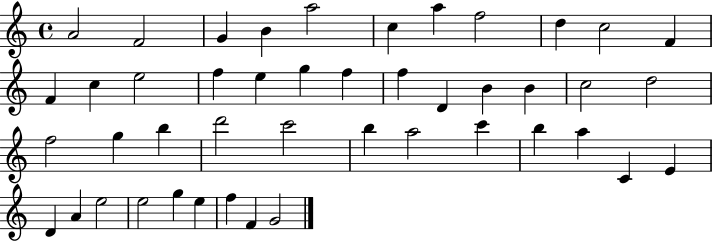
{
  \clef treble
  \time 4/4
  \defaultTimeSignature
  \key c \major
  a'2 f'2 | g'4 b'4 a''2 | c''4 a''4 f''2 | d''4 c''2 f'4 | \break f'4 c''4 e''2 | f''4 e''4 g''4 f''4 | f''4 d'4 b'4 b'4 | c''2 d''2 | \break f''2 g''4 b''4 | d'''2 c'''2 | b''4 a''2 c'''4 | b''4 a''4 c'4 e'4 | \break d'4 a'4 e''2 | e''2 g''4 e''4 | f''4 f'4 g'2 | \bar "|."
}